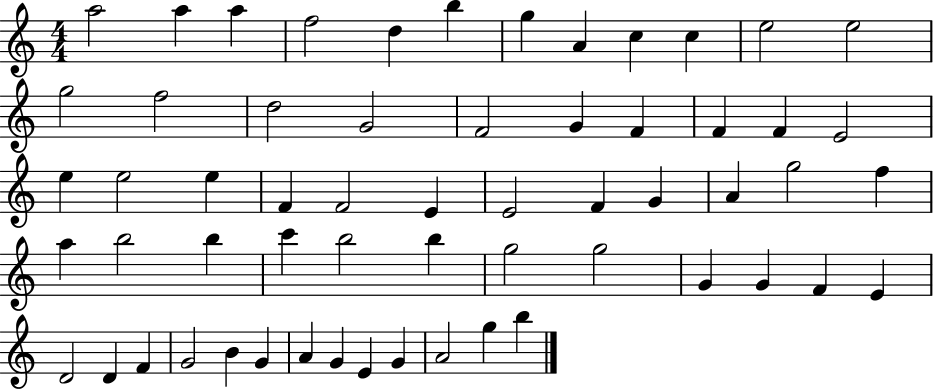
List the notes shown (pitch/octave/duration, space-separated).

A5/h A5/q A5/q F5/h D5/q B5/q G5/q A4/q C5/q C5/q E5/h E5/h G5/h F5/h D5/h G4/h F4/h G4/q F4/q F4/q F4/q E4/h E5/q E5/h E5/q F4/q F4/h E4/q E4/h F4/q G4/q A4/q G5/h F5/q A5/q B5/h B5/q C6/q B5/h B5/q G5/h G5/h G4/q G4/q F4/q E4/q D4/h D4/q F4/q G4/h B4/q G4/q A4/q G4/q E4/q G4/q A4/h G5/q B5/q